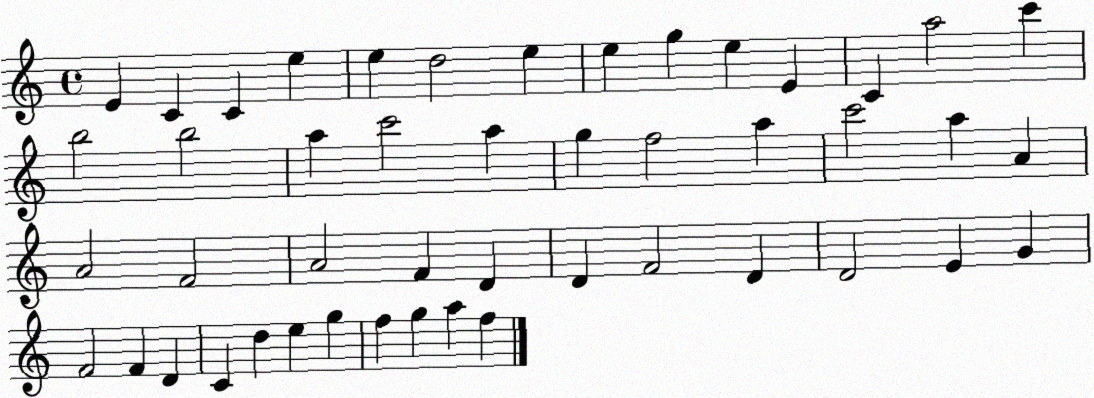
X:1
T:
M:C
L:1/8
K:C
E2 C2 C2 e2 | e2 d4 e2 | e2 g2 e2 E2 | C2 a4 c'2 |
b4 b4 | a2 c'4 a2 | g2 f4 a2 | c'4 a2 A2 |
A4 F4 | A4 F2 D2 | D2 F4 D2 | D4 E2 G2 |
F4 F2 D2 | C2 d2 e2 g2 | f2 g2 a2 f2 |]